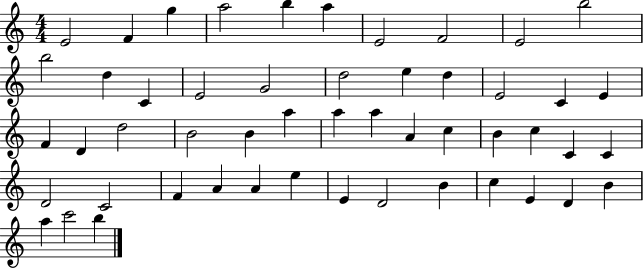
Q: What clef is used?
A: treble